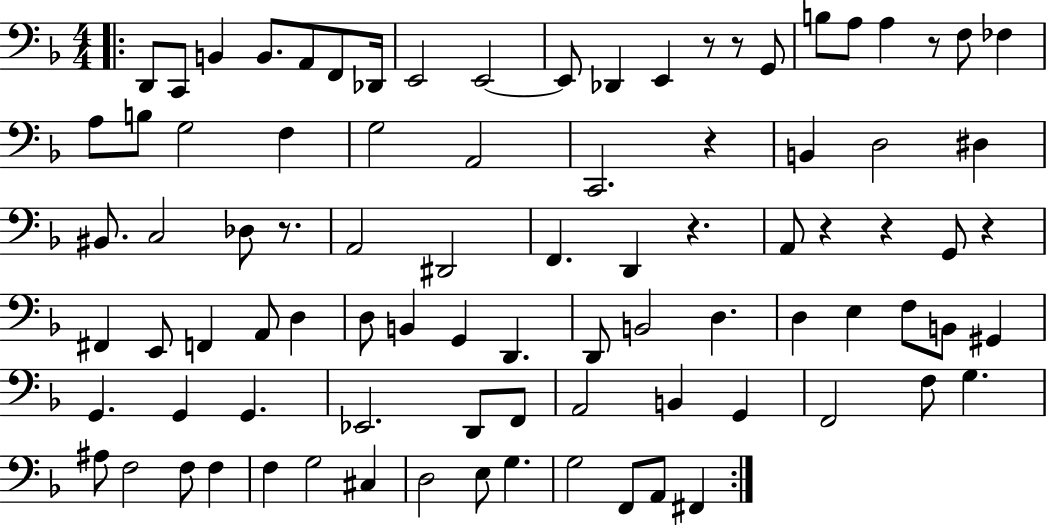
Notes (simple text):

D2/e C2/e B2/q B2/e. A2/e F2/e Db2/s E2/h E2/h E2/e Db2/q E2/q R/e R/e G2/e B3/e A3/e A3/q R/e F3/e Fb3/q A3/e B3/e G3/h F3/q G3/h A2/h C2/h. R/q B2/q D3/h D#3/q B#2/e. C3/h Db3/e R/e. A2/h D#2/h F2/q. D2/q R/q. A2/e R/q R/q G2/e R/q F#2/q E2/e F2/q A2/e D3/q D3/e B2/q G2/q D2/q. D2/e B2/h D3/q. D3/q E3/q F3/e B2/e G#2/q G2/q. G2/q G2/q. Eb2/h. D2/e F2/e A2/h B2/q G2/q F2/h F3/e G3/q. A#3/e F3/h F3/e F3/q F3/q G3/h C#3/q D3/h E3/e G3/q. G3/h F2/e A2/e F#2/q